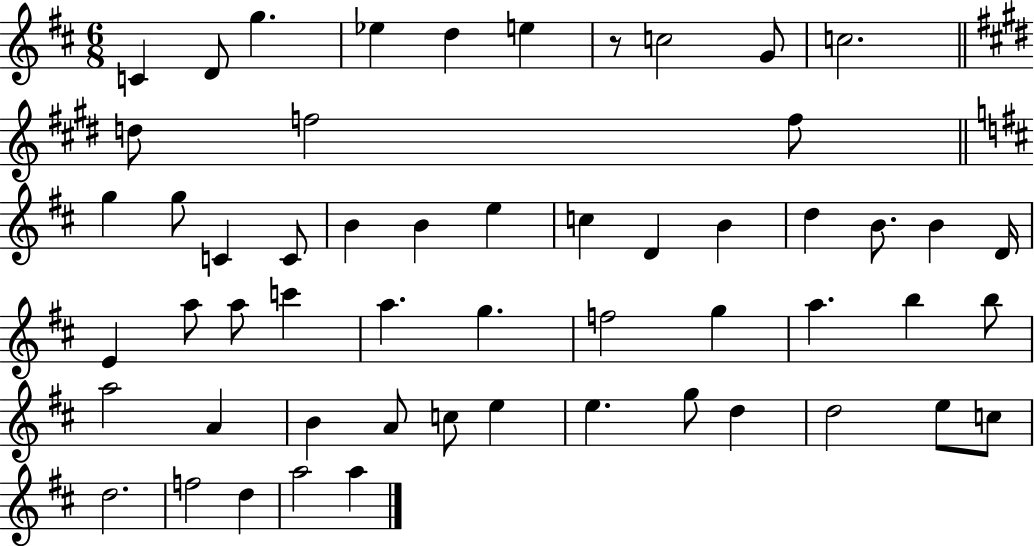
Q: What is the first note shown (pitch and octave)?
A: C4